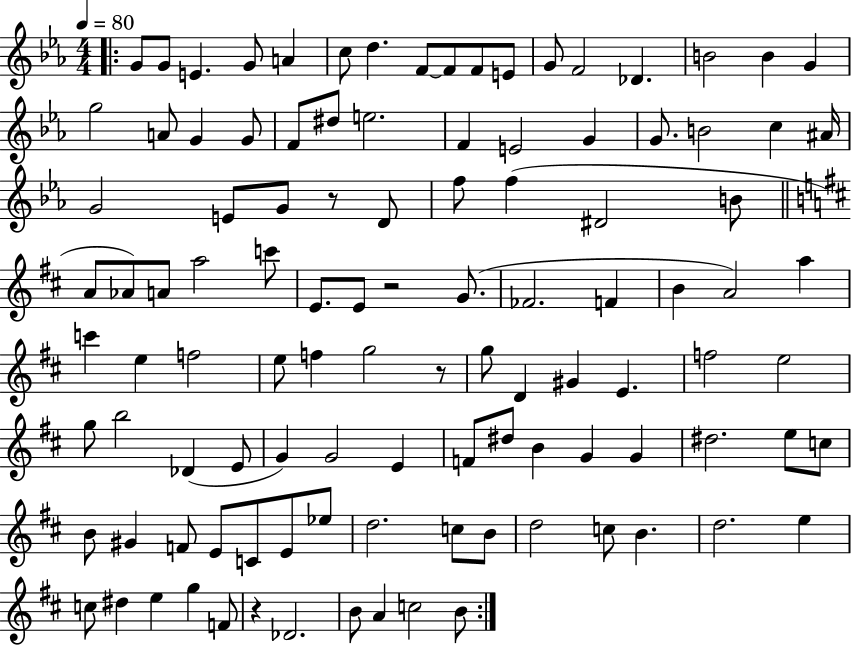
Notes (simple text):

G4/e G4/e E4/q. G4/e A4/q C5/e D5/q. F4/e F4/e F4/e E4/e G4/e F4/h Db4/q. B4/h B4/q G4/q G5/h A4/e G4/q G4/e F4/e D#5/e E5/h. F4/q E4/h G4/q G4/e. B4/h C5/q A#4/s G4/h E4/e G4/e R/e D4/e F5/e F5/q D#4/h B4/e A4/e Ab4/e A4/e A5/h C6/e E4/e. E4/e R/h G4/e. Fb4/h. F4/q B4/q A4/h A5/q C6/q E5/q F5/h E5/e F5/q G5/h R/e G5/e D4/q G#4/q E4/q. F5/h E5/h G5/e B5/h Db4/q E4/e G4/q G4/h E4/q F4/e D#5/e B4/q G4/q G4/q D#5/h. E5/e C5/e B4/e G#4/q F4/e E4/e C4/e E4/e Eb5/e D5/h. C5/e B4/e D5/h C5/e B4/q. D5/h. E5/q C5/e D#5/q E5/q G5/q F4/e R/q Db4/h. B4/e A4/q C5/h B4/e